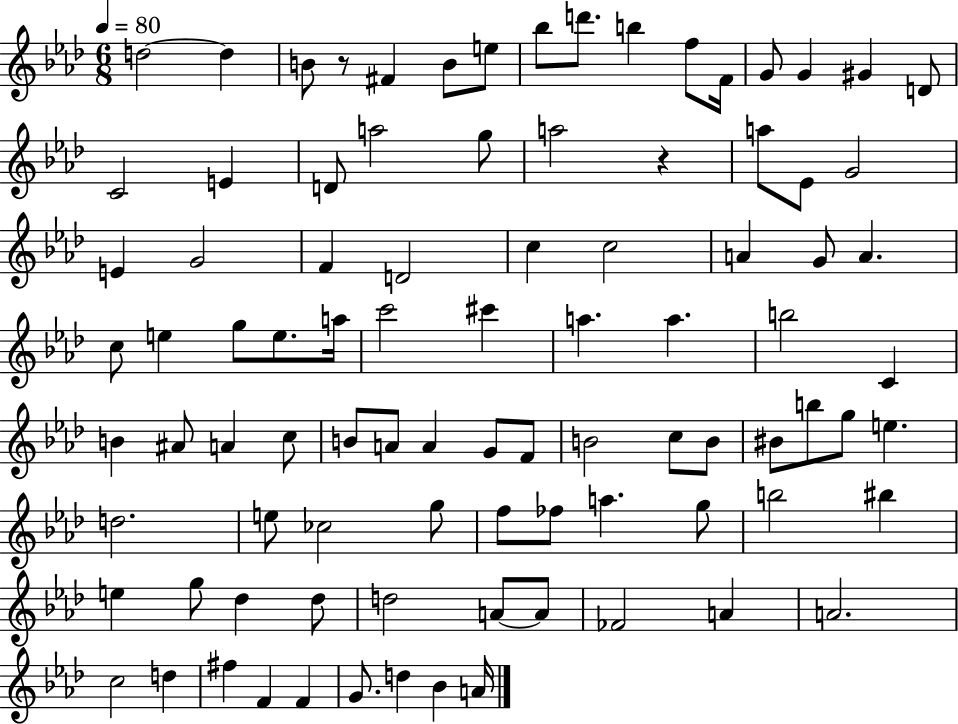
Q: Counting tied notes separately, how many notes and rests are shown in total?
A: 91